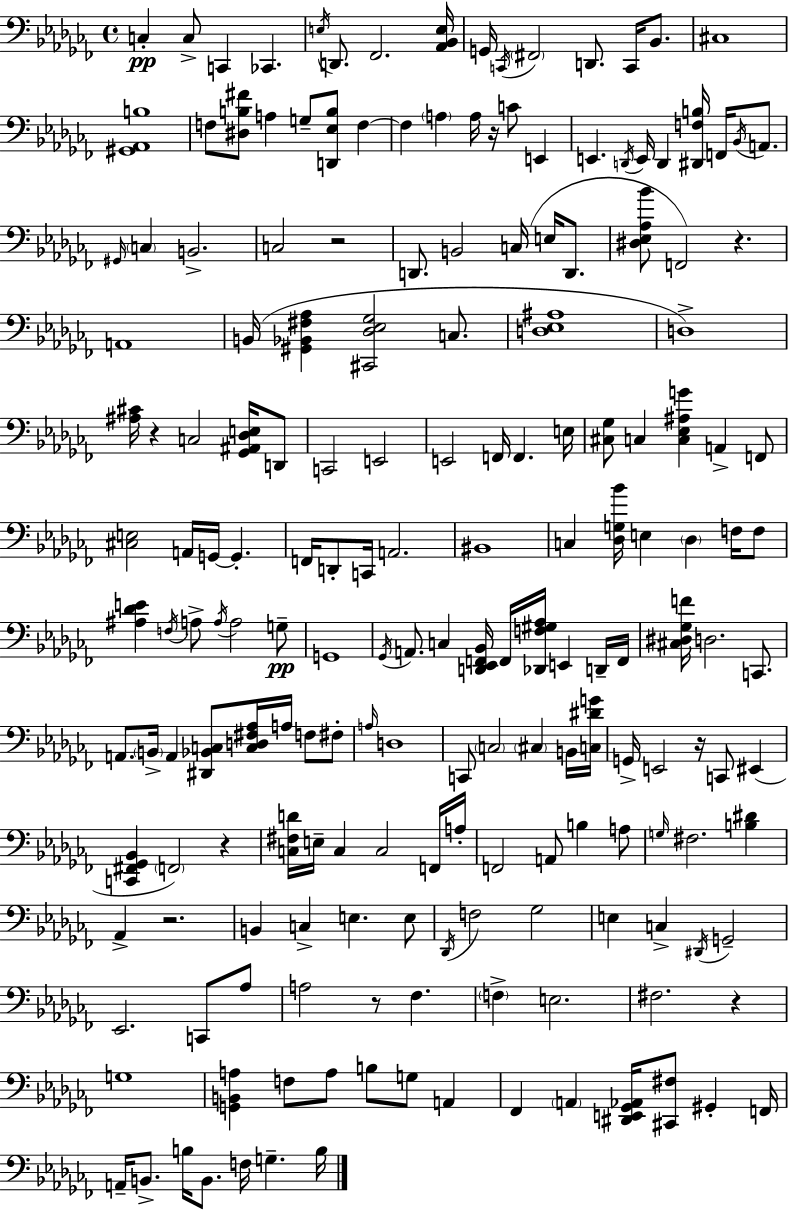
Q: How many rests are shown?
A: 9